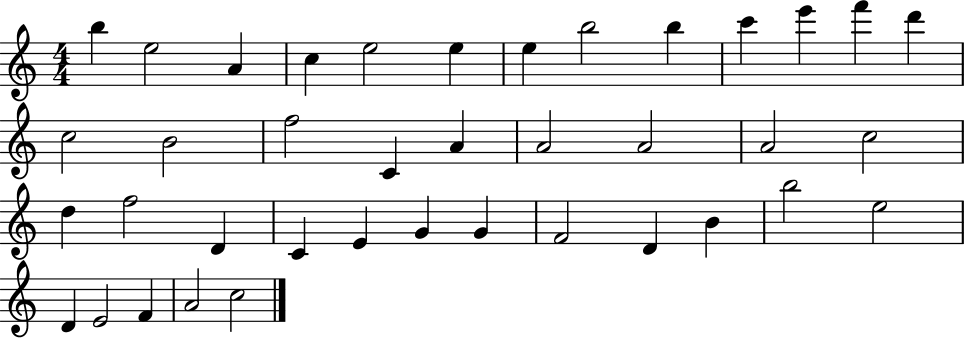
{
  \clef treble
  \numericTimeSignature
  \time 4/4
  \key c \major
  b''4 e''2 a'4 | c''4 e''2 e''4 | e''4 b''2 b''4 | c'''4 e'''4 f'''4 d'''4 | \break c''2 b'2 | f''2 c'4 a'4 | a'2 a'2 | a'2 c''2 | \break d''4 f''2 d'4 | c'4 e'4 g'4 g'4 | f'2 d'4 b'4 | b''2 e''2 | \break d'4 e'2 f'4 | a'2 c''2 | \bar "|."
}